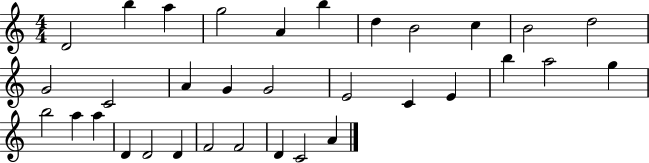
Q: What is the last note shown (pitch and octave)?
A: A4